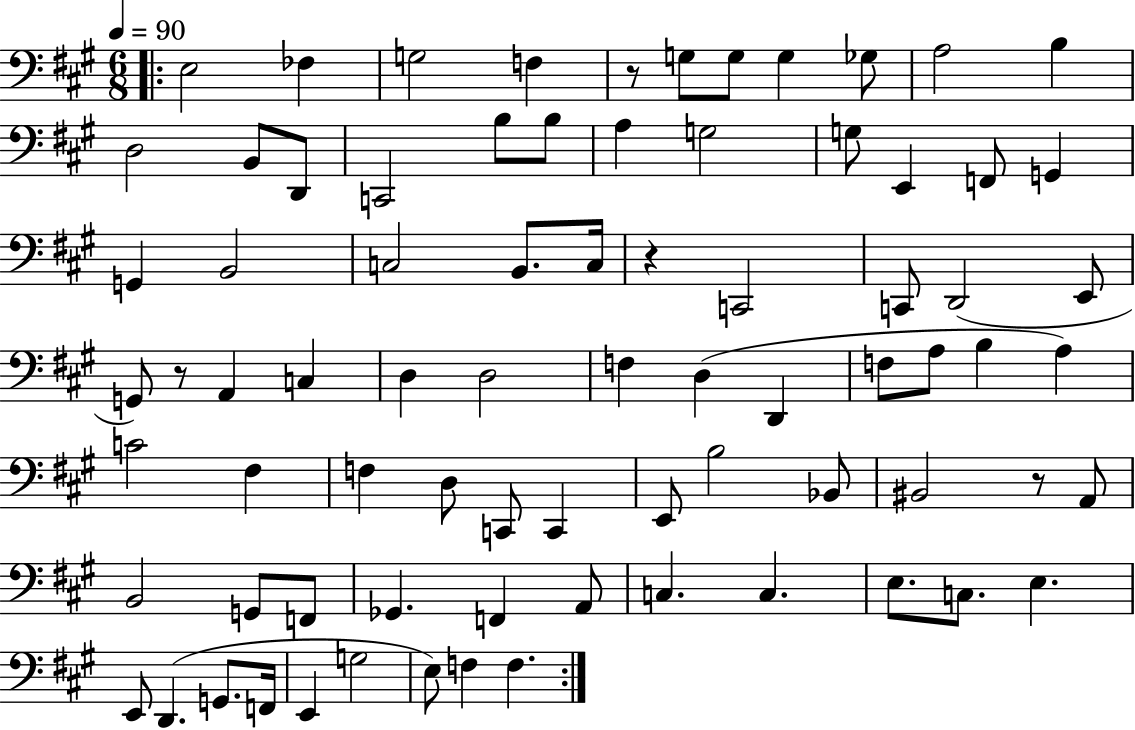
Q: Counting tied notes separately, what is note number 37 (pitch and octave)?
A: F3